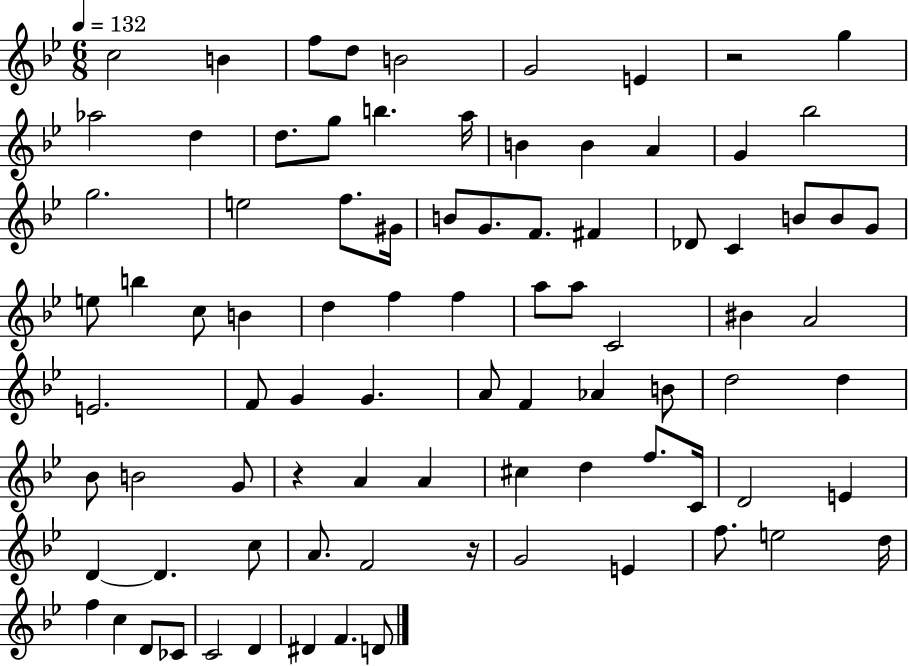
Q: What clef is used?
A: treble